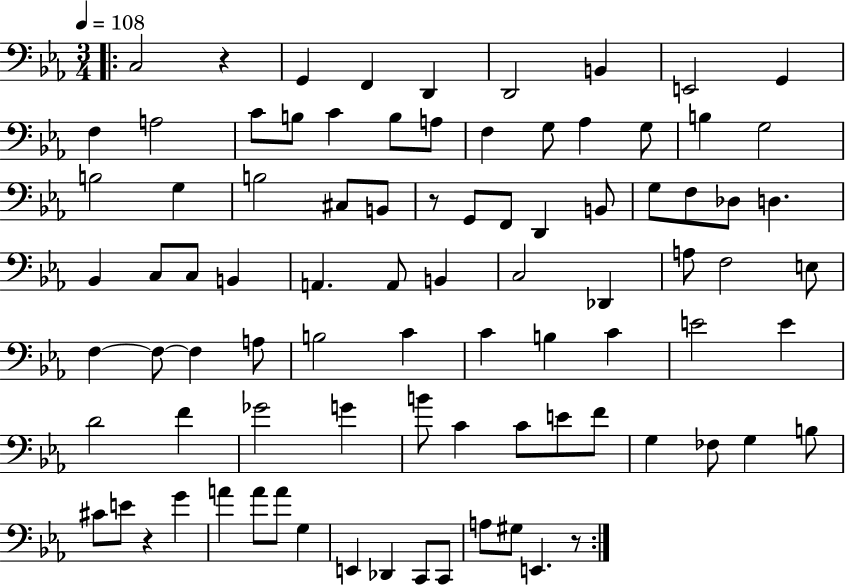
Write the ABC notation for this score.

X:1
T:
M:3/4
L:1/8
Q:1/4=108
K:Eb clef=bass
|: C,4 z2 | G,,2 F,,2 D,,2 | D,,4 =B,,2 | =E,,4 G,,2 |
F,2 =A,4 | C =B, C2 =B, =A, | F,2 G, A,2 G, | =B,2 G,4 |
=B,4 G,2 | =B,4 ^C, =B,, | z G,, F,, D,,2 =B,, | G, F, _D, =D,3 |
B,,2 C, C, =B,,2 | =A,,3 =A,, =B,,2 | C,4 _D,,2 | =A, F,4 =E, |
F,2- F,- F,2 =A, | =B,4 C2 | C2 =B,2 C2 | =E4 =E2 |
D4 F2 | _G4 =G2 | =B C2 C =E F | G,2 _F, G,2 =B, |
^C =E z2 G2 | =A2 =A =A G,2 | =E,,2 _D,,2 C,, C,, | =A, ^G, =E,,3 z :|